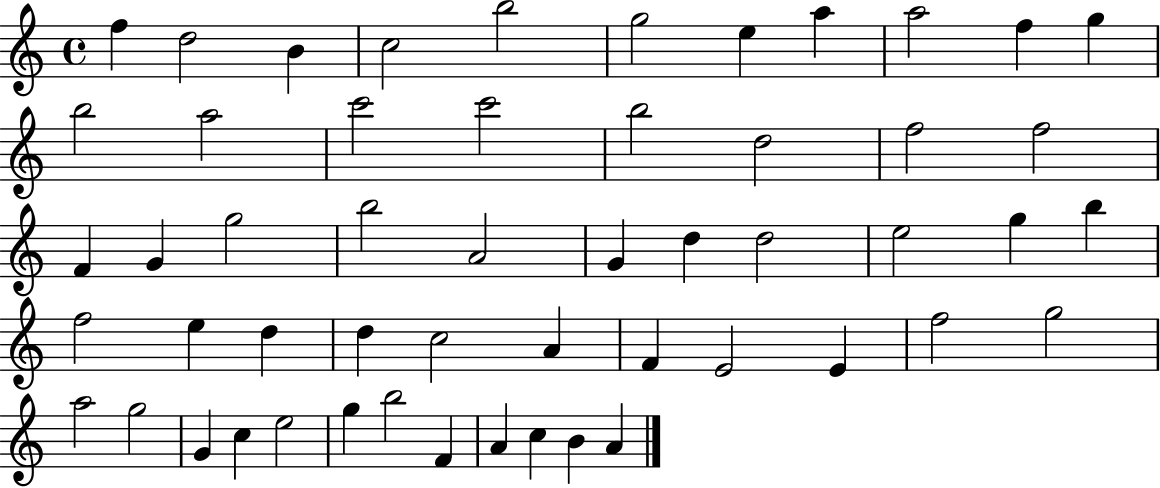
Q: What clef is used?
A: treble